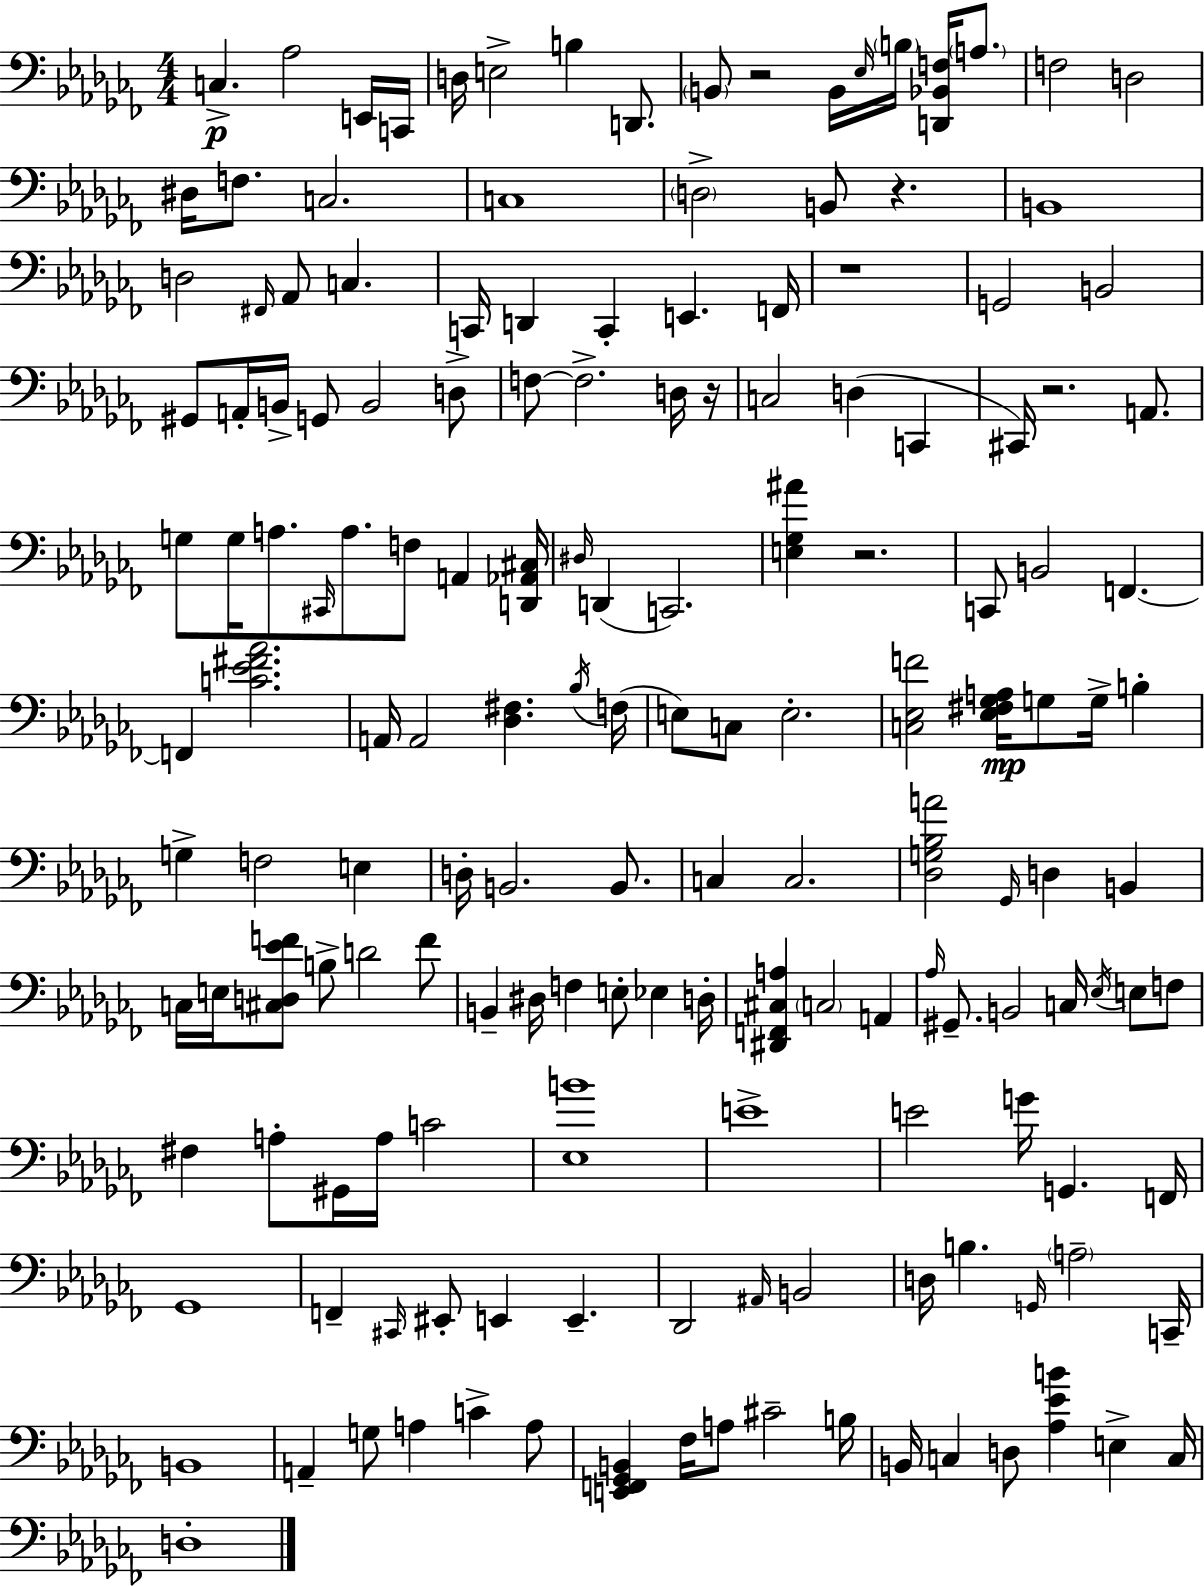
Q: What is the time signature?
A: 4/4